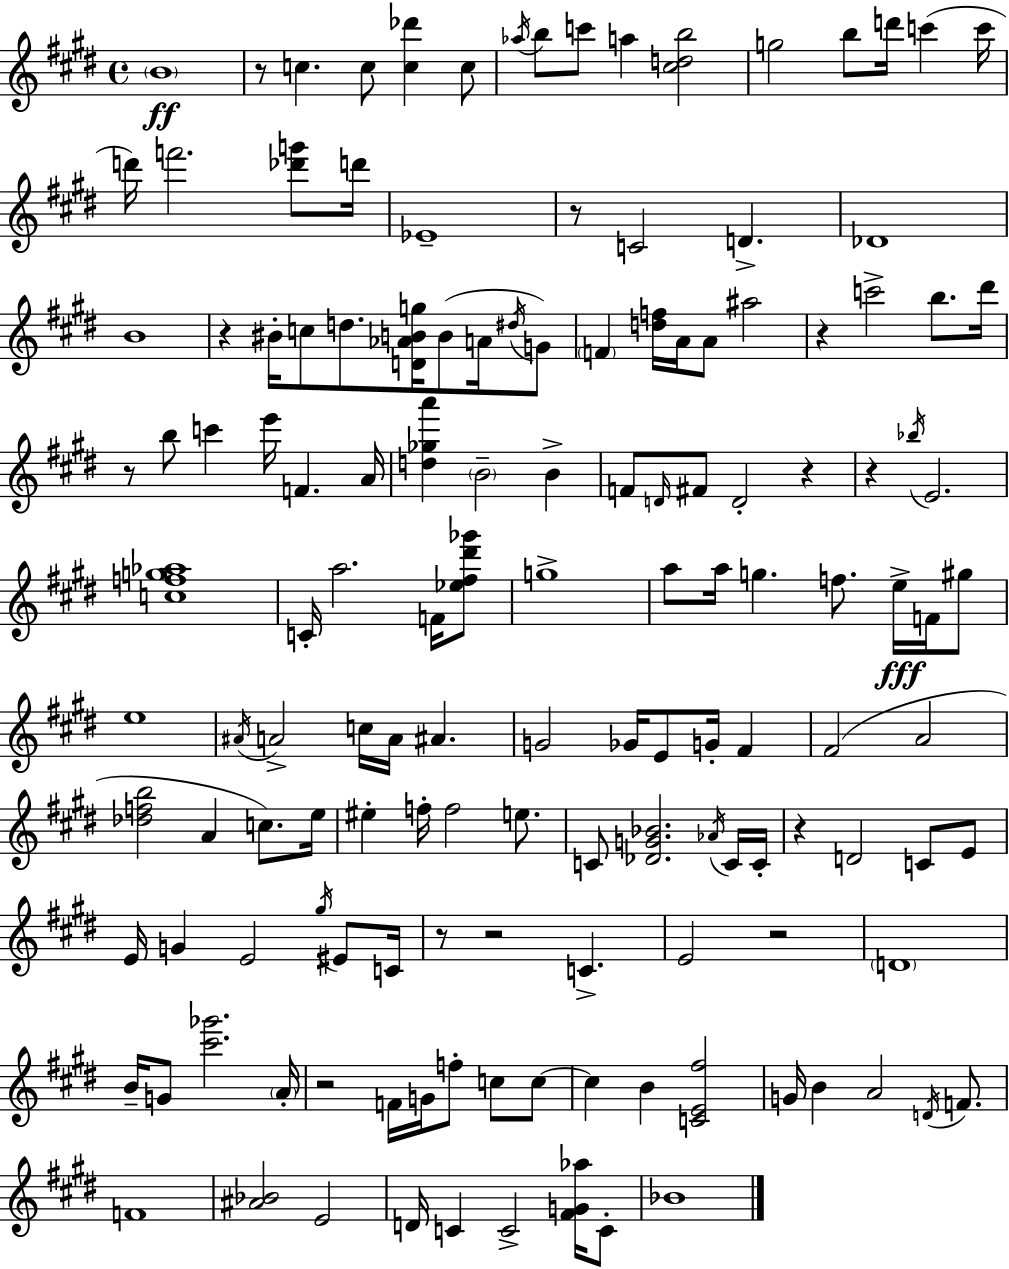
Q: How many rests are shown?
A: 12